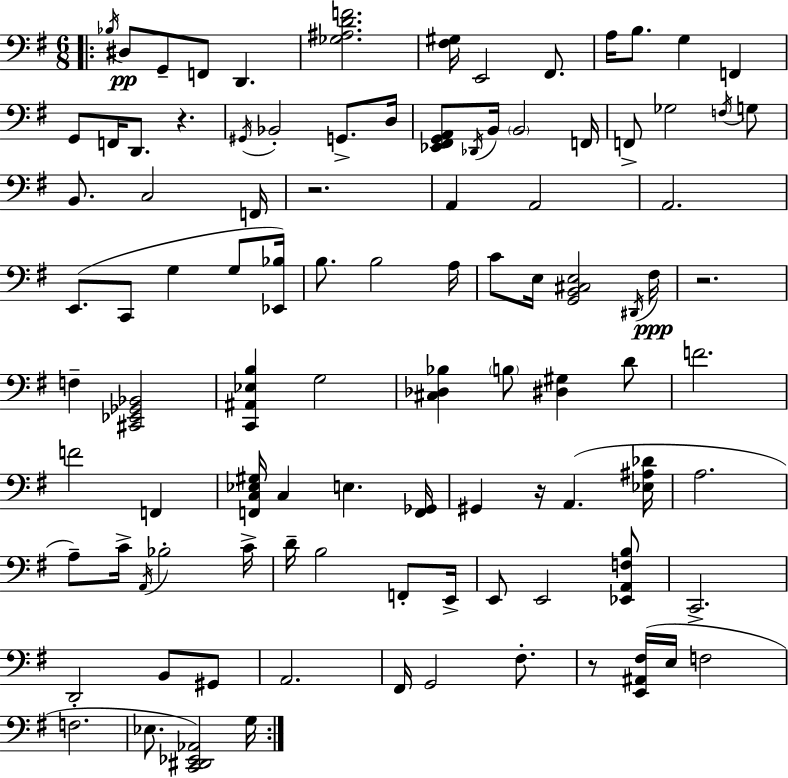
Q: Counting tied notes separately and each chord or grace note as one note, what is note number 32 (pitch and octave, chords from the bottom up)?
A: F2